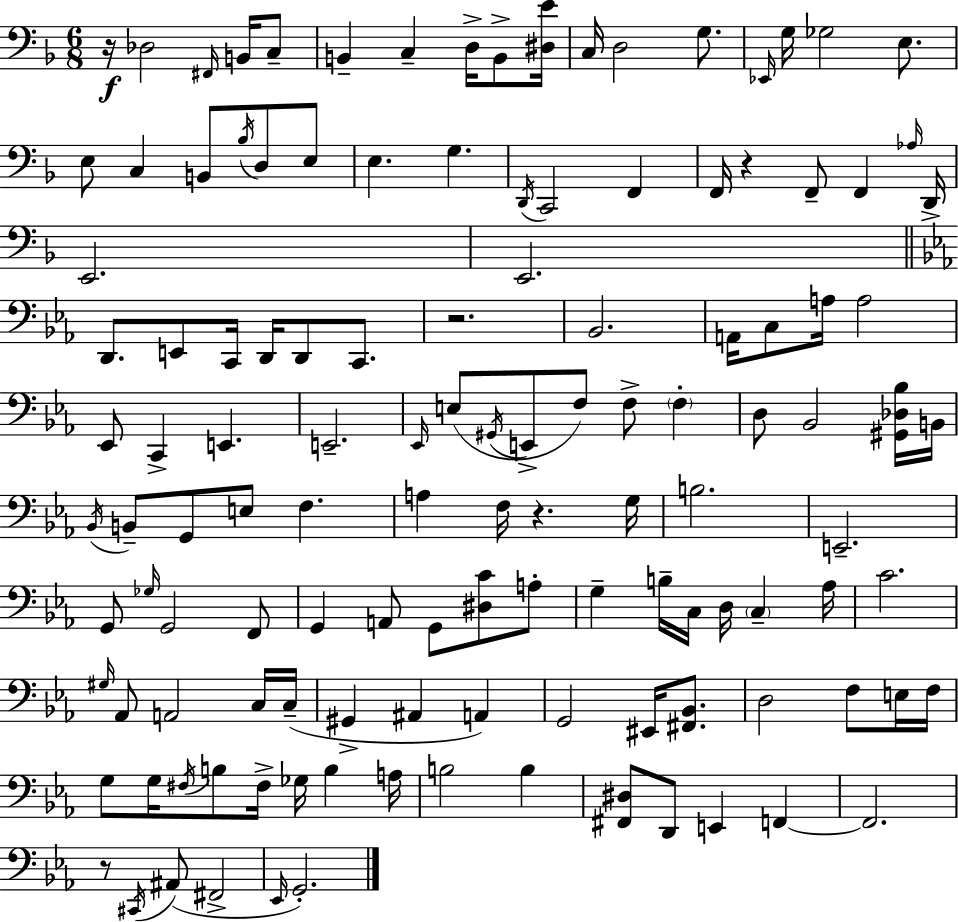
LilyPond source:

{
  \clef bass
  \numericTimeSignature
  \time 6/8
  \key d \minor
  r16\f des2 \grace { fis,16 } b,16 c8-- | b,4-- c4-- d16-> b,8-> <dis e'>16 | c16 d2 g8. | \grace { ees,16 } g16 ges2 e8. | \break e8 c4 b,8 \acciaccatura { bes16 } d8 e8 | e4. g4. | \acciaccatura { d,16 } c,2 f,4 | f,16 r4 f,8-- f,4 \grace { aes16 } d,16-> | \break e,2. | e,2. | \bar "||" \break \key ees \major d,8. e,8 c,16 d,16 d,8 c,8. | r2. | bes,2. | a,16 c8 a16 a2 | \break ees,8 c,4-> e,4. | e,2.-- | \grace { ees,16 } e8( \acciaccatura { gis,16 } e,8-> f8) f8-> \parenthesize f4-. | d8 bes,2 <gis, des bes>16 b,16 | \break \acciaccatura { bes,16 } b,8-- g,8 e8 f4. | a4 f16 r4. g16 | b2. | e,2.-- | \break g,8 \grace { ges16 } g,2 f,8 | g,4 a,8 g,8 <dis c'>8 a8-. | g4-- b16-- c16 d16 \parenthesize c4-- aes16 | c'2. | \break \grace { gis16 } aes,8 a,2 c16 c16--( | gis,4-> ais,4 a,4) | g,2 eis,16 <fis, bes,>8. | d2 f8 e16 f16 | \break g8 g16 \acciaccatura { fis16 } b8 fis16-> ges16 b4 a16 | b2 b4 | <fis, dis>8 d,8 e,4 f,4~ | f,2. | \break r8 \acciaccatura { cis,16 }( ais,8 fis,2-> | \grace { ees,16 } g,2.-.) | \bar "|."
}